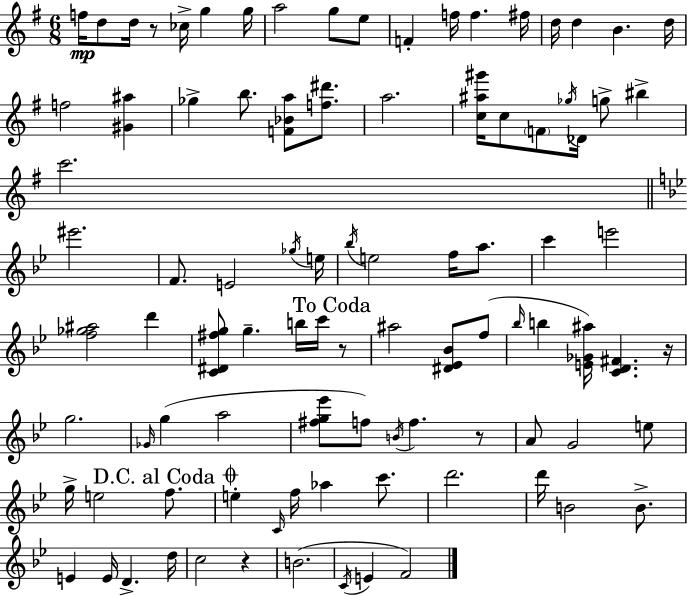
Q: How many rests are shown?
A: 5